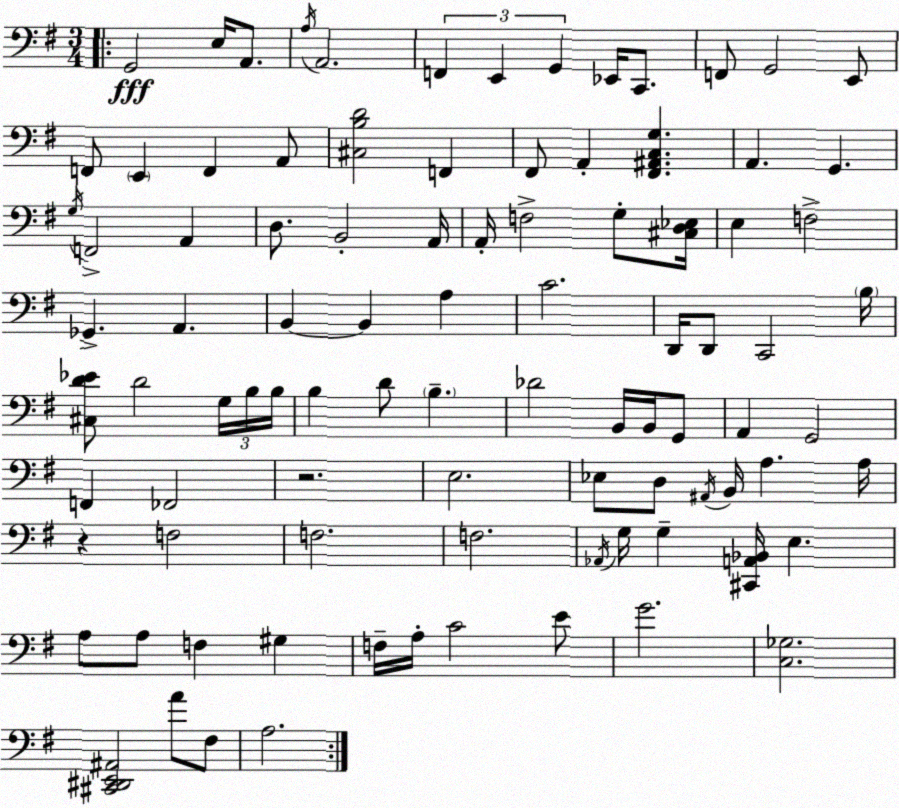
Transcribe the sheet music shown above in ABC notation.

X:1
T:
M:3/4
L:1/8
K:G clef=bass
|: !fff!G,,4 E,/2 A,,3/2 | {/A,/2} A,,6 | (3=F,,2 E,,2 G,,2 _E,,/2 C,,3/2 | =F,, G,,4 E,, |
=F,, E,,2 =F,,2 A,, | [^C,B,D]4 =F,,2 | F,, .A,,2 [F,,^A,,C,G,]3 | A,,3 G,,3 |
{/G,/2} !accent!=F,,4 A,,2 | D,3/2 .B,,4 A,,/2 | .A,,/2 !accent!=F,4 .G, [^C,D,_E,]/2 | E,2 !accent!=F,4 |
!accent!_G,,3 A,,3 | B,,2- B,,2 A,2 | C6 | D,,/2 D,, C,,4 B,/2 |
[^C,D_E] D4 (3G,/2 B,/2 B,/2 | B,2 D !tenuto!B,3 | _D4 B,,/2 B,,/2 G,, | A,,2 G,,4 |
=F,,2 _F,,4 | z6 | E,6 | _E, D, {/^A,,/2} B,,/2 =A,3 =A,/2 |
z2 =F,4 | =F,6 | =F,6 | {/_A,,/2} G,/2 !tenuto!G,2 [^C,,=A,,_B,,]/2 E,3 |
A, A, =F,2 ^G,2 | !tenuto!=F,/2 .A,/2 C4 E | G6 | [C,_G,]6 |
[^C,,^D,,E,,^A,,]4 =A F, | A,6 :|